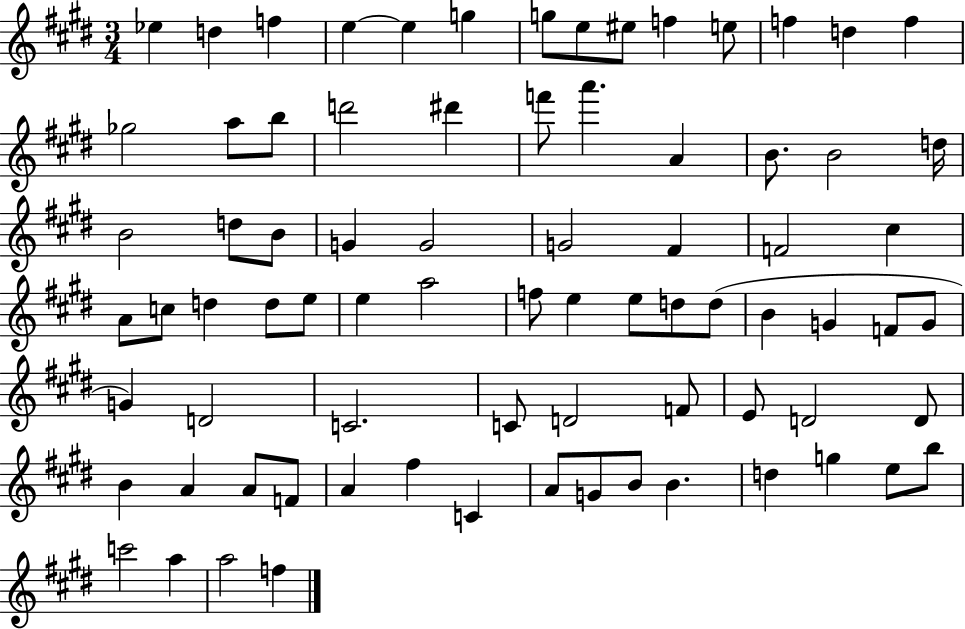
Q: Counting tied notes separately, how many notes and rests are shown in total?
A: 78